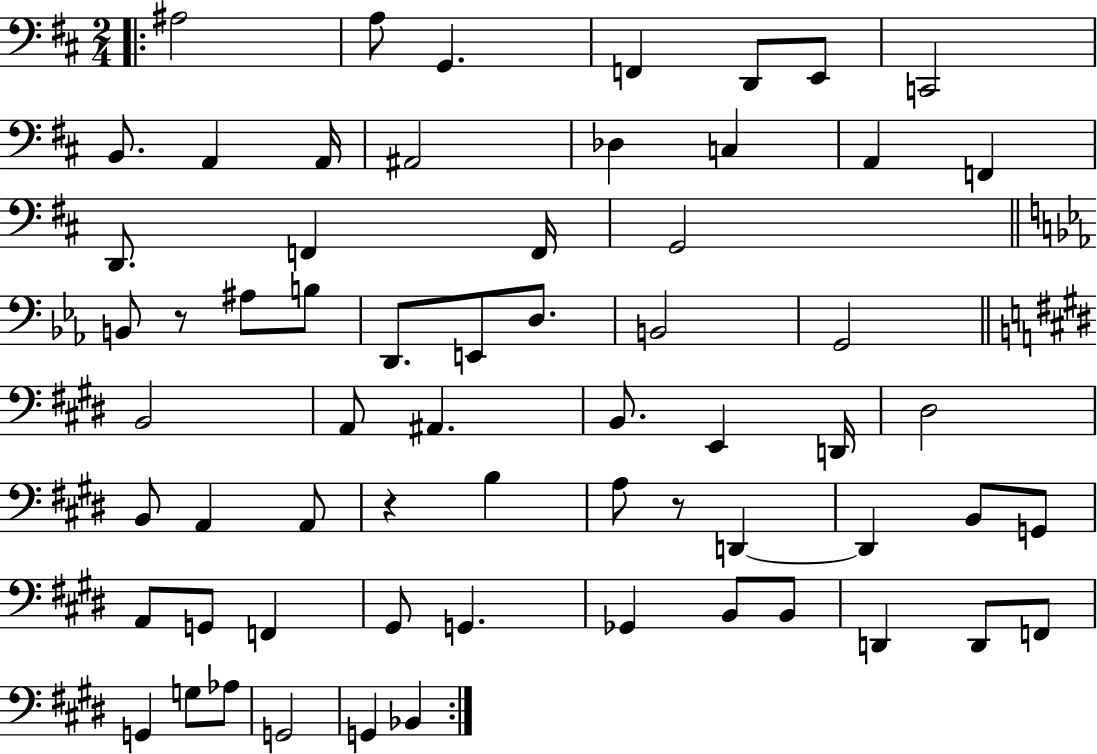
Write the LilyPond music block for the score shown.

{
  \clef bass
  \numericTimeSignature
  \time 2/4
  \key d \major
  \repeat volta 2 { \bar ".|:" ais2 | a8 g,4. | f,4 d,8 e,8 | c,2 | \break b,8. a,4 a,16 | ais,2 | des4 c4 | a,4 f,4 | \break d,8. f,4 f,16 | g,2 | \bar "||" \break \key ees \major b,8 r8 ais8 b8 | d,8. e,8 d8. | b,2 | g,2 | \break \bar "||" \break \key e \major b,2 | a,8 ais,4. | b,8. e,4 d,16 | dis2 | \break b,8 a,4 a,8 | r4 b4 | a8 r8 d,4~ | d,4 b,8 g,8 | \break a,8 g,8 f,4 | gis,8 g,4. | ges,4 b,8 b,8 | d,4 d,8 f,8 | \break g,4 g8 aes8 | g,2 | g,4 bes,4 | }
}